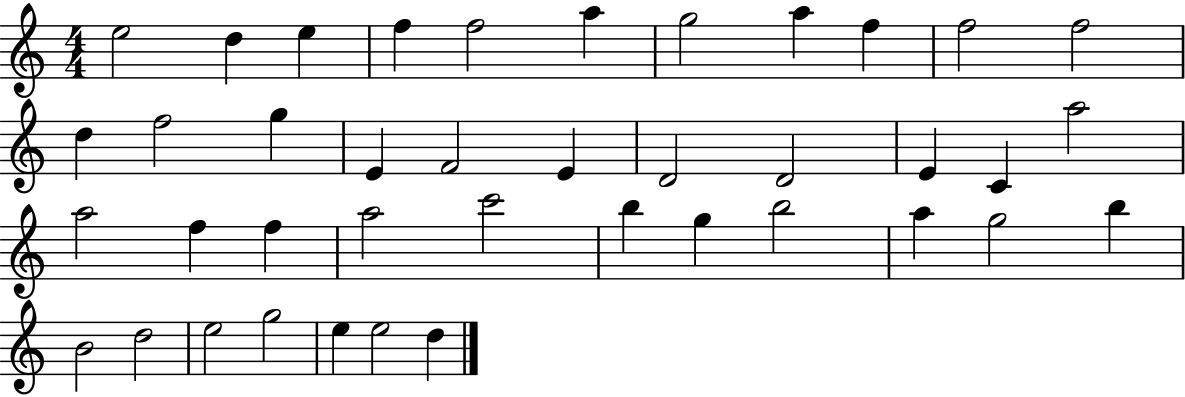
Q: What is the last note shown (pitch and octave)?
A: D5